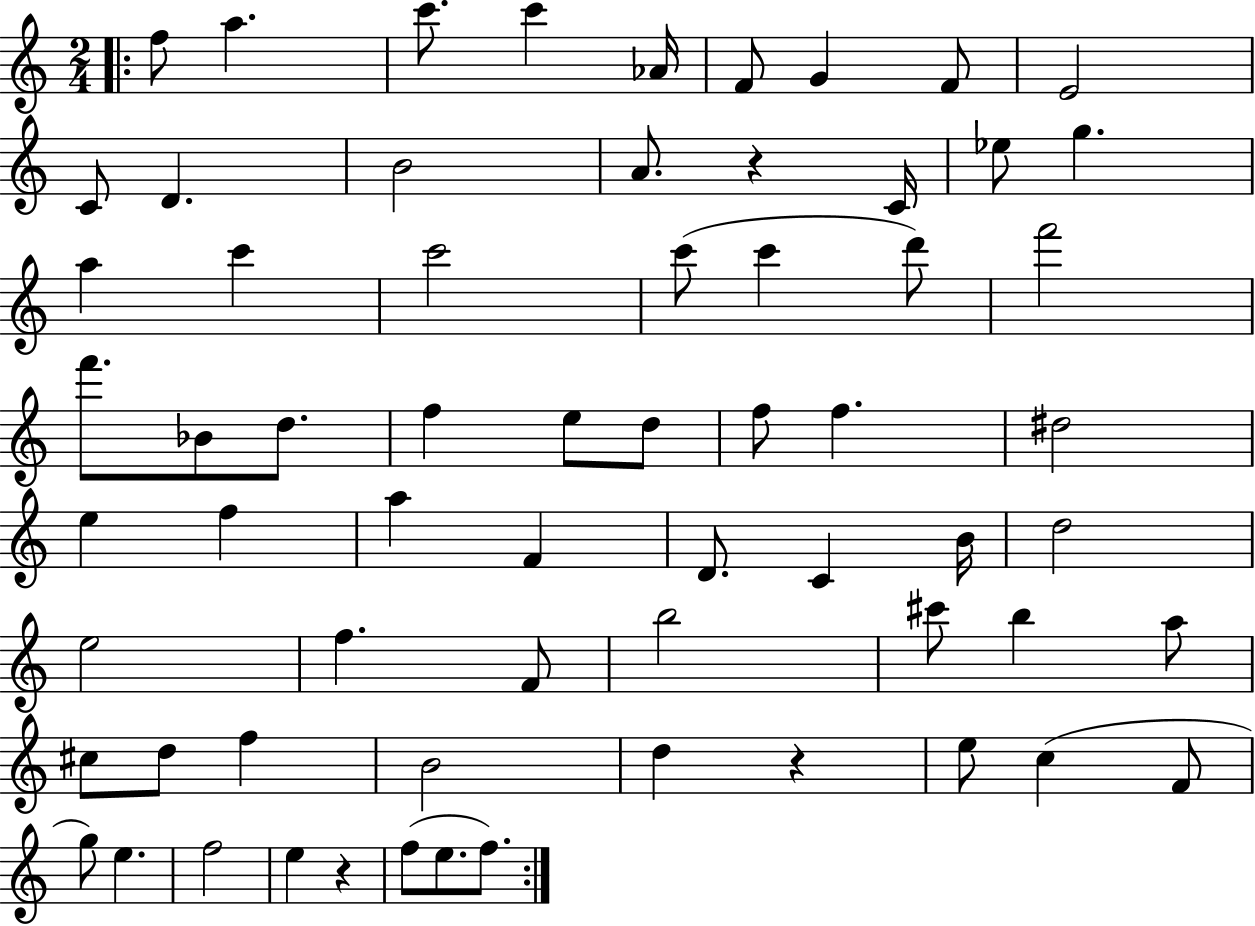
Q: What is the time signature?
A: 2/4